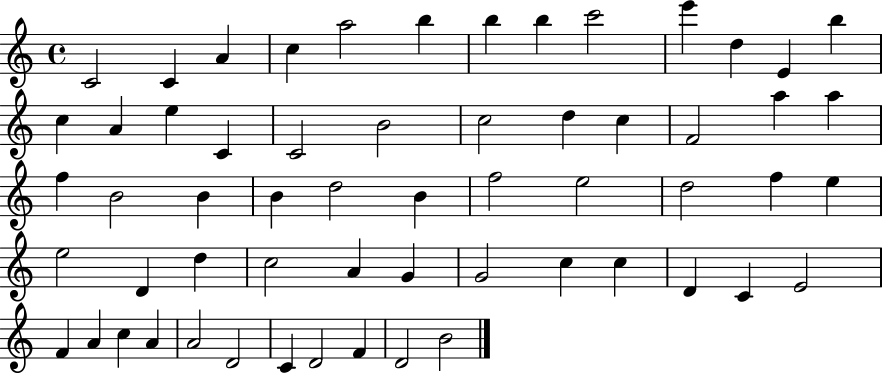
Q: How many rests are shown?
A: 0